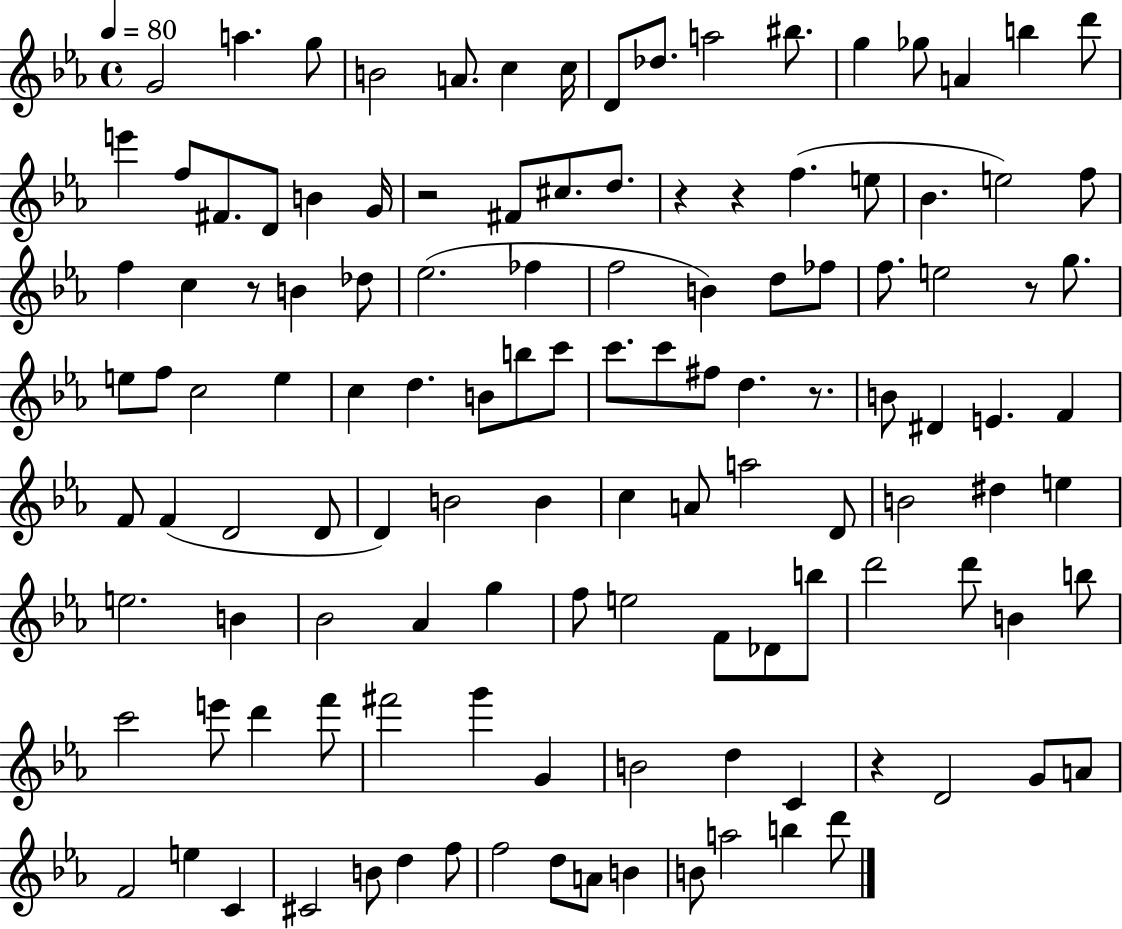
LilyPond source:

{
  \clef treble
  \time 4/4
  \defaultTimeSignature
  \key ees \major
  \tempo 4 = 80
  g'2 a''4. g''8 | b'2 a'8. c''4 c''16 | d'8 des''8. a''2 bis''8. | g''4 ges''8 a'4 b''4 d'''8 | \break e'''4 f''8 fis'8. d'8 b'4 g'16 | r2 fis'8 cis''8. d''8. | r4 r4 f''4.( e''8 | bes'4. e''2) f''8 | \break f''4 c''4 r8 b'4 des''8 | ees''2.( fes''4 | f''2 b'4) d''8 fes''8 | f''8. e''2 r8 g''8. | \break e''8 f''8 c''2 e''4 | c''4 d''4. b'8 b''8 c'''8 | c'''8. c'''8 fis''8 d''4. r8. | b'8 dis'4 e'4. f'4 | \break f'8 f'4( d'2 d'8 | d'4) b'2 b'4 | c''4 a'8 a''2 d'8 | b'2 dis''4 e''4 | \break e''2. b'4 | bes'2 aes'4 g''4 | f''8 e''2 f'8 des'8 b''8 | d'''2 d'''8 b'4 b''8 | \break c'''2 e'''8 d'''4 f'''8 | fis'''2 g'''4 g'4 | b'2 d''4 c'4 | r4 d'2 g'8 a'8 | \break f'2 e''4 c'4 | cis'2 b'8 d''4 f''8 | f''2 d''8 a'8 b'4 | b'8 a''2 b''4 d'''8 | \break \bar "|."
}